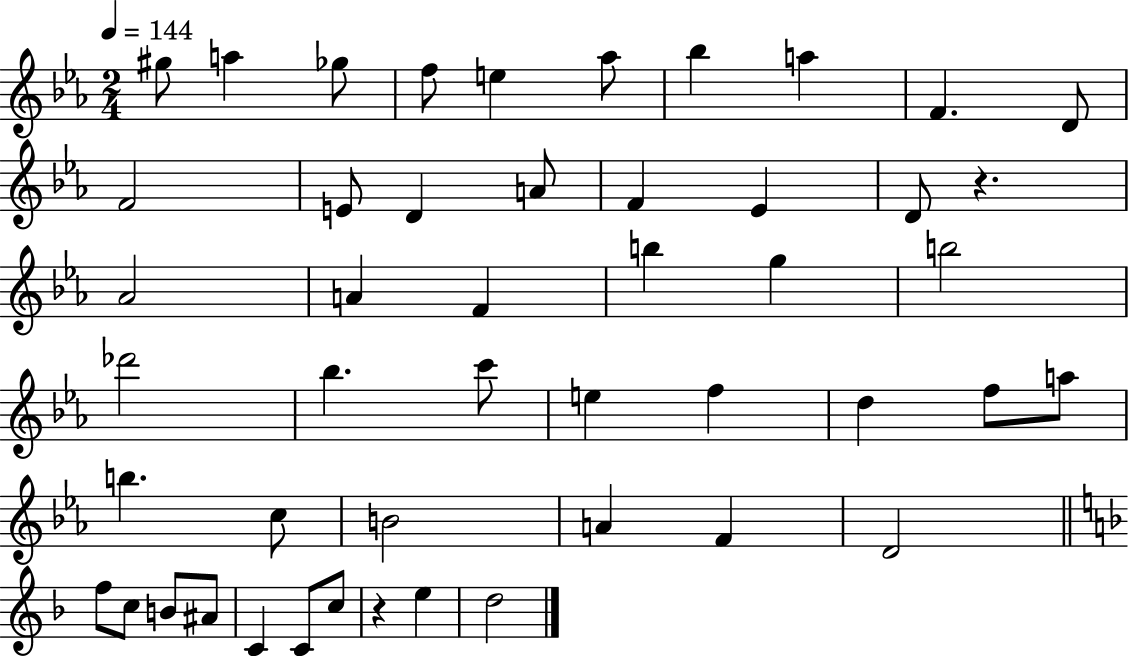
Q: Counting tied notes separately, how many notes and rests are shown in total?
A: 48